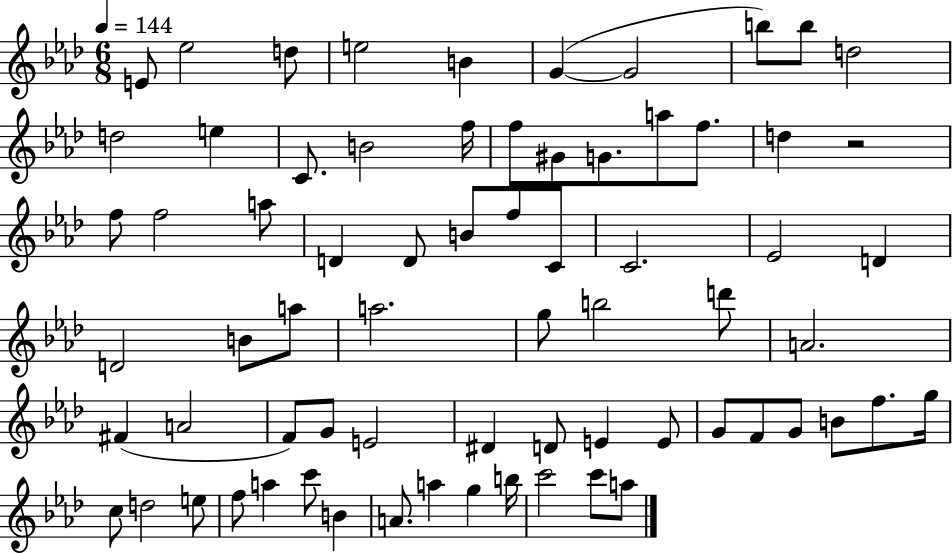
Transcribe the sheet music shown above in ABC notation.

X:1
T:
M:6/8
L:1/8
Q:1/4=144
K:Ab
=E _e4 =d | =e4 =B2 | (G2- G4 | =b) =b =d4 |
=d4 =e2 | C3/2 =B4 f/2 | f ^G =G3/2 =a f3/2 | =d2 z4 |
f f4 =a | =D2 =D =B f C | C6 | E4 =D2 |
=D4 =B =a | =a6 | g =b4 =d' | =A6 |
(^F2 =A4 | F) G =E4 | ^D2 =D =E2 =E | G F G =B f3/2 g/2 |
c =d4 =e | f =a2 c' =B2 | =A3/2 =a2 g2 =b/2 | c'4 c' =a |]